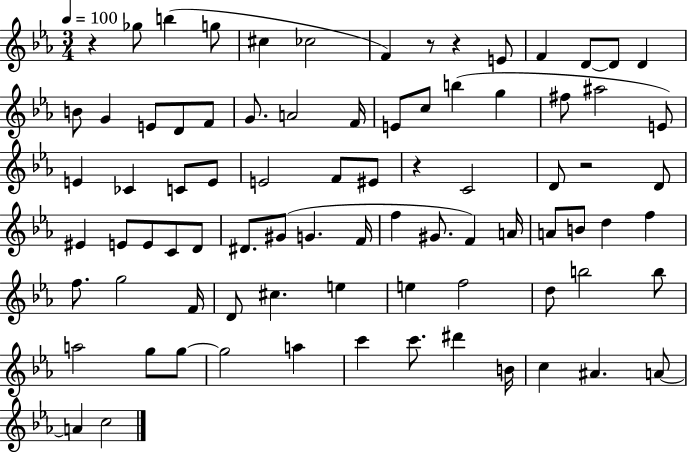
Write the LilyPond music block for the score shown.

{
  \clef treble
  \numericTimeSignature
  \time 3/4
  \key ees \major
  \tempo 4 = 100
  r4 ges''8 b''4( g''8 | cis''4 ces''2 | f'4) r8 r4 e'8 | f'4 d'8~ d'8 d'4 | \break b'8 g'4 e'8 d'8 f'8 | g'8. a'2 f'16 | e'8 c''8 b''4( g''4 | fis''8 ais''2 e'8) | \break e'4 ces'4 c'8 e'8 | e'2 f'8 eis'8 | r4 c'2 | d'8 r2 d'8 | \break eis'4 e'8 e'8 c'8 d'8 | dis'8. gis'8( g'4. f'16 | f''4 gis'8. f'4) a'16 | a'8 b'8 d''4 f''4 | \break f''8. g''2 f'16 | d'8 cis''4. e''4 | e''4 f''2 | d''8 b''2 b''8 | \break a''2 g''8 g''8~ | g''2 a''4 | c'''4 c'''8. dis'''4 b'16 | c''4 ais'4. a'8~ | \break a'4 c''2 | \bar "|."
}